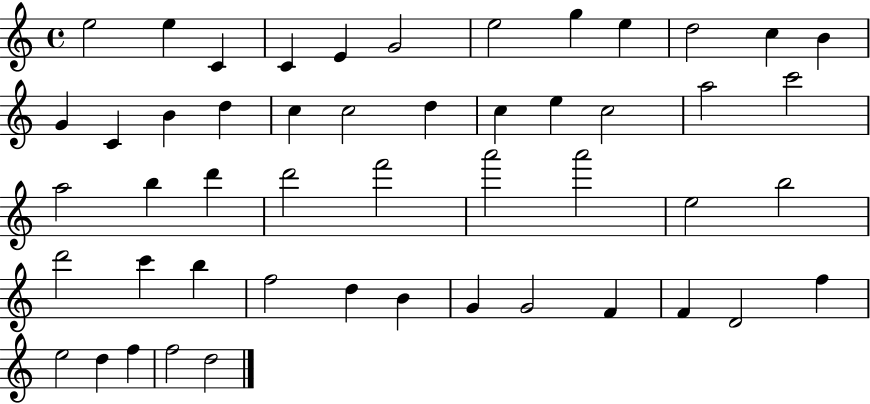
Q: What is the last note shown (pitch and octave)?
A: D5